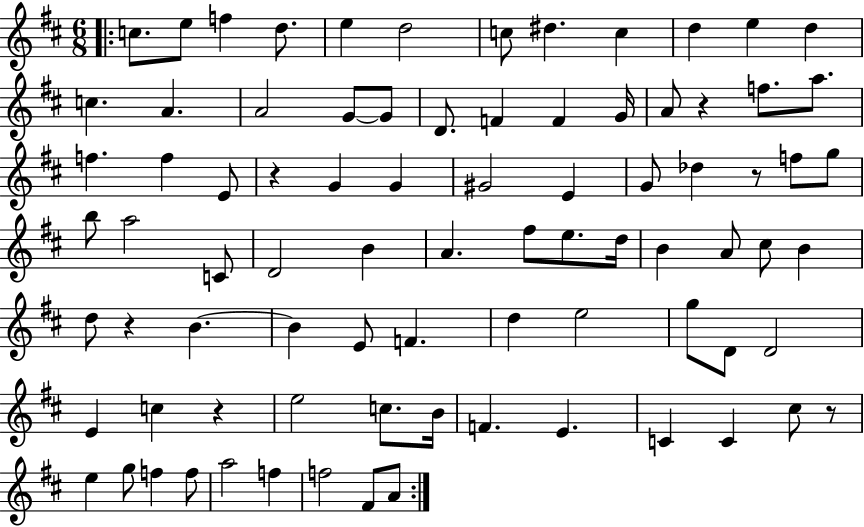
C5/e. E5/e F5/q D5/e. E5/q D5/h C5/e D#5/q. C5/q D5/q E5/q D5/q C5/q. A4/q. A4/h G4/e G4/e D4/e. F4/q F4/q G4/s A4/e R/q F5/e. A5/e. F5/q. F5/q E4/e R/q G4/q G4/q G#4/h E4/q G4/e Db5/q R/e F5/e G5/e B5/e A5/h C4/e D4/h B4/q A4/q. F#5/e E5/e. D5/s B4/q A4/e C#5/e B4/q D5/e R/q B4/q. B4/q E4/e F4/q. D5/q E5/h G5/e D4/e D4/h E4/q C5/q R/q E5/h C5/e. B4/s F4/q. E4/q. C4/q C4/q C#5/e R/e E5/q G5/e F5/q F5/e A5/h F5/q F5/h F#4/e A4/e